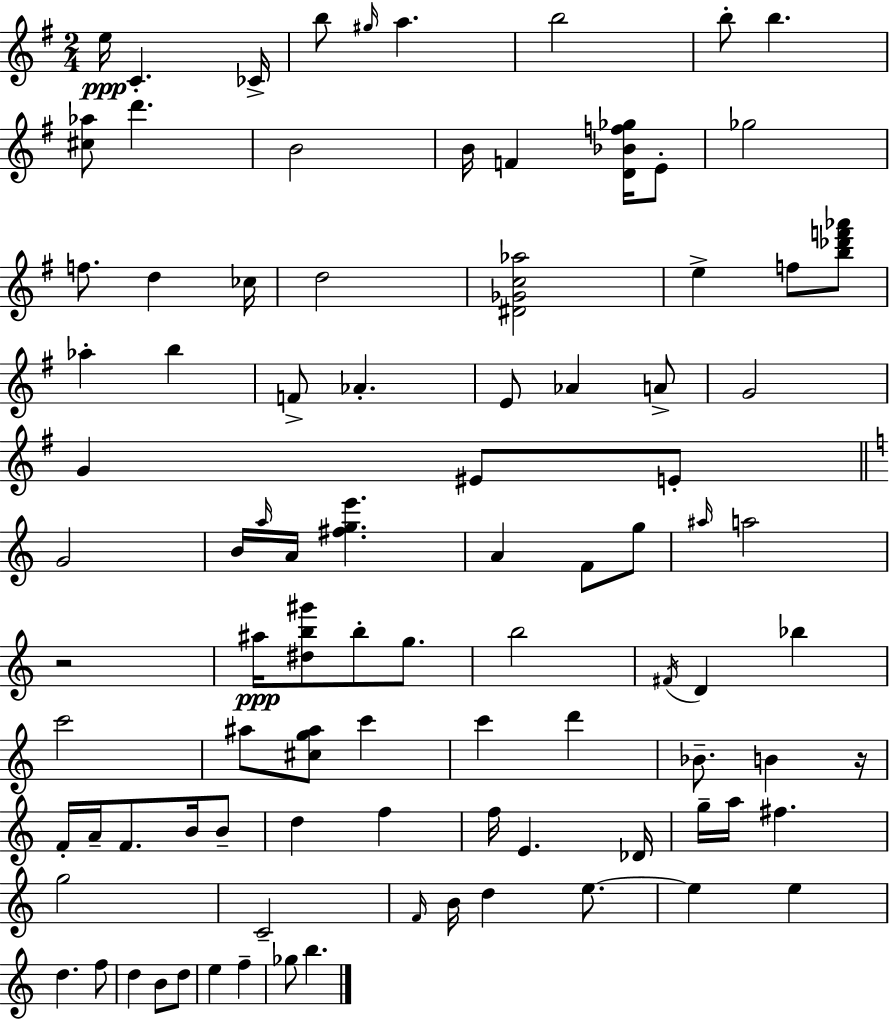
E5/s C4/q. Cb4/s B5/e {G#5/s} A5/q. B5/h B5/e B5/q. [C#5,Ab5]/e D6/q. B4/h B4/s F4/q [D4,Bb4,F5,Gb5]/s E4/e Gb5/h F5/e. D5/q Cb5/s D5/h [D#4,Gb4,C5,Ab5]/h E5/q F5/e [B5,Db6,F6,Ab6]/e Ab5/q B5/q F4/e Ab4/q. E4/e Ab4/q A4/e G4/h G4/q E#4/e E4/e G4/h B4/s {A5/s} A4/s [F#5,G5,E6]/q. A4/q F4/e G5/e {A#5/s} A5/h R/h A#5/s [D#5,B5,G#6]/e B5/e G5/e. B5/h {F#4/s} D4/q Bb5/q C6/h A#5/e [C#5,G5,A#5]/e C6/q C6/q D6/q Bb4/e. B4/q R/s F4/s A4/s F4/e. B4/s B4/e D5/q F5/q F5/s E4/q. Db4/s G5/s A5/s F#5/q. G5/h C4/h {F4/s} B4/s D5/q E5/e. E5/q E5/q D5/q. F5/e D5/q B4/e D5/e E5/q F5/q Gb5/e B5/q.